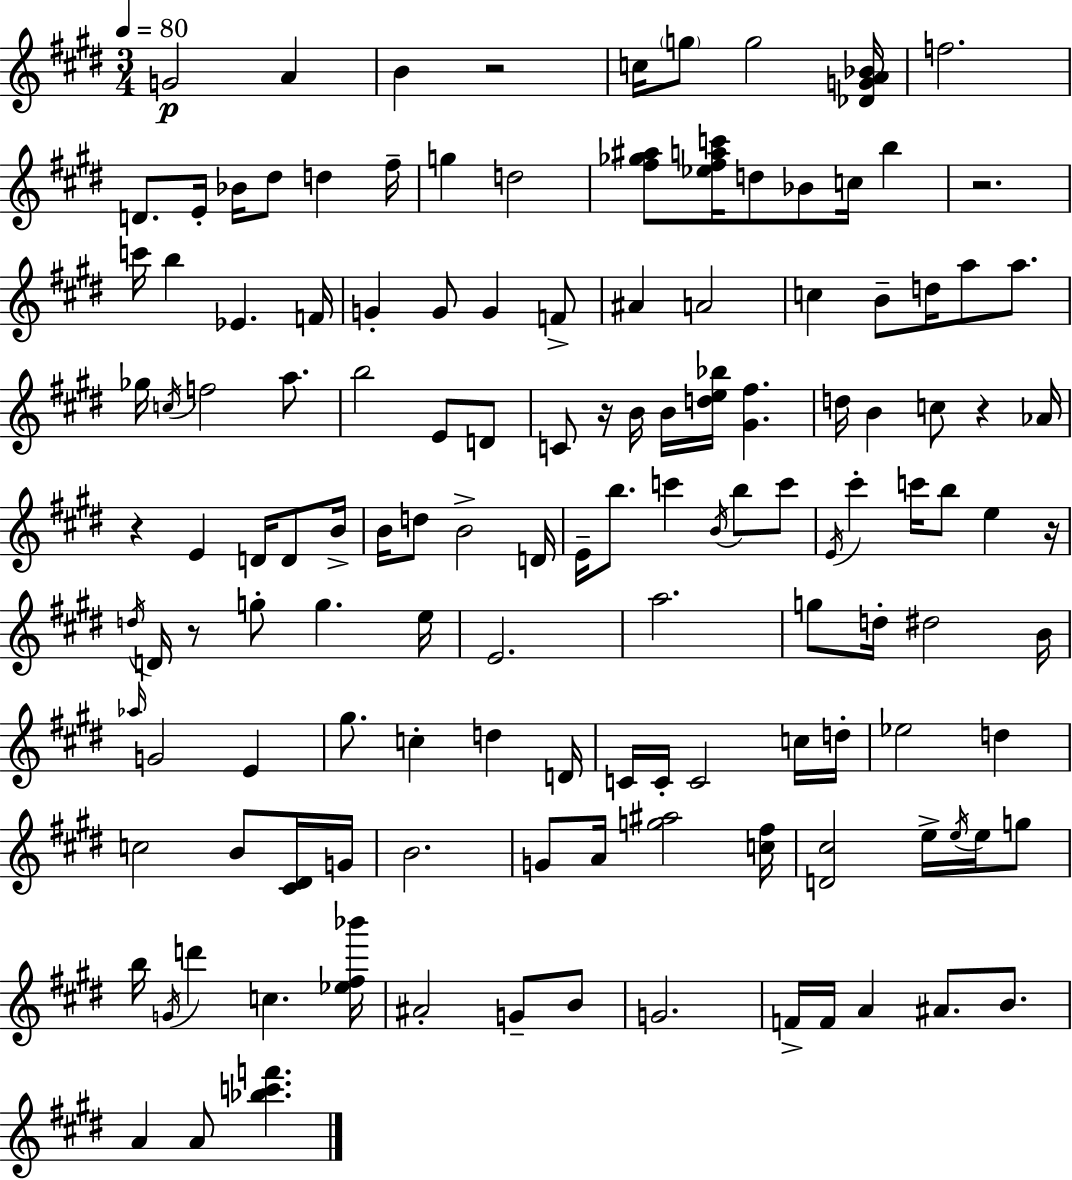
X:1
T:
M:3/4
L:1/8
Q:1/4=80
K:E
!p!=G4 A2 | B2 z4 | =c/2 =g =g4 [_D=GA_B]/2 | =f6 |
=D3/2 .E/2 _B/2 ^d =d2 !tenuto!f/2 | =g2 =d4 | [f_g^a] [_ef=a=c']/2 =d _B =c/2 =b2 | z6 |
=c'/2 b2 _E3 =F/2 | .=G2 =G =G2 !accent!=F | ^A2 =A4 | =c2 !tenuto!B =d/2 a a3/2 |
_g/2 {/=c/2} =f4 a3/2 | b4 E =D | =C z/2 B/2 B/2 [=de_b]/2 [Gf]3 | =d/2 B2 =c z2 _A/2 |
z2 E2 =D/2 =D !accent!B/2 | B/2 =d !accent!B4 =D/2 | !tenuto!E/2 b3/2 =c'2 {/B/2} b =c' | {/E/2} .c'2 =c'/2 b e2 z/2 |
{/=d/2} =D/2 z .=g =g3 e/2 | E6 | a6 | =g .=d/2 ^d4 B/2 |
{_a/2} =G4 E2 | g3/2 .=c2 =d2 =D/2 | =C/2 .=C/2 =C4 =c/2 .=d/2 | _e4 =d2 |
=c4 B [^CD]/2 =G/2 | B6 | =G A/2 [=g^a]4 [=cf]/2 | [=Dc]4 !accent!e/2 {/e/2} e/2 =g |
b/2 {/=G/2} =d'2 =c3 [_ef_b']/2 | .^A4 !tenuto!=G B | =G6 | !accent!=F/2 =F/2 A2 ^A3/2 B3/2 |
A2 A [_b=c'=f']3 |]